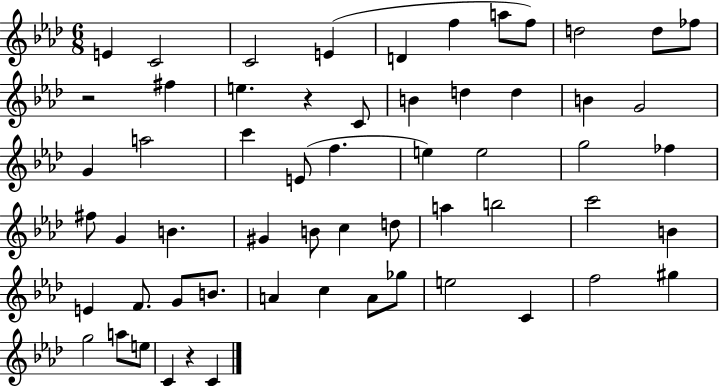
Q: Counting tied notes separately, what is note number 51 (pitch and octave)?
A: G#5